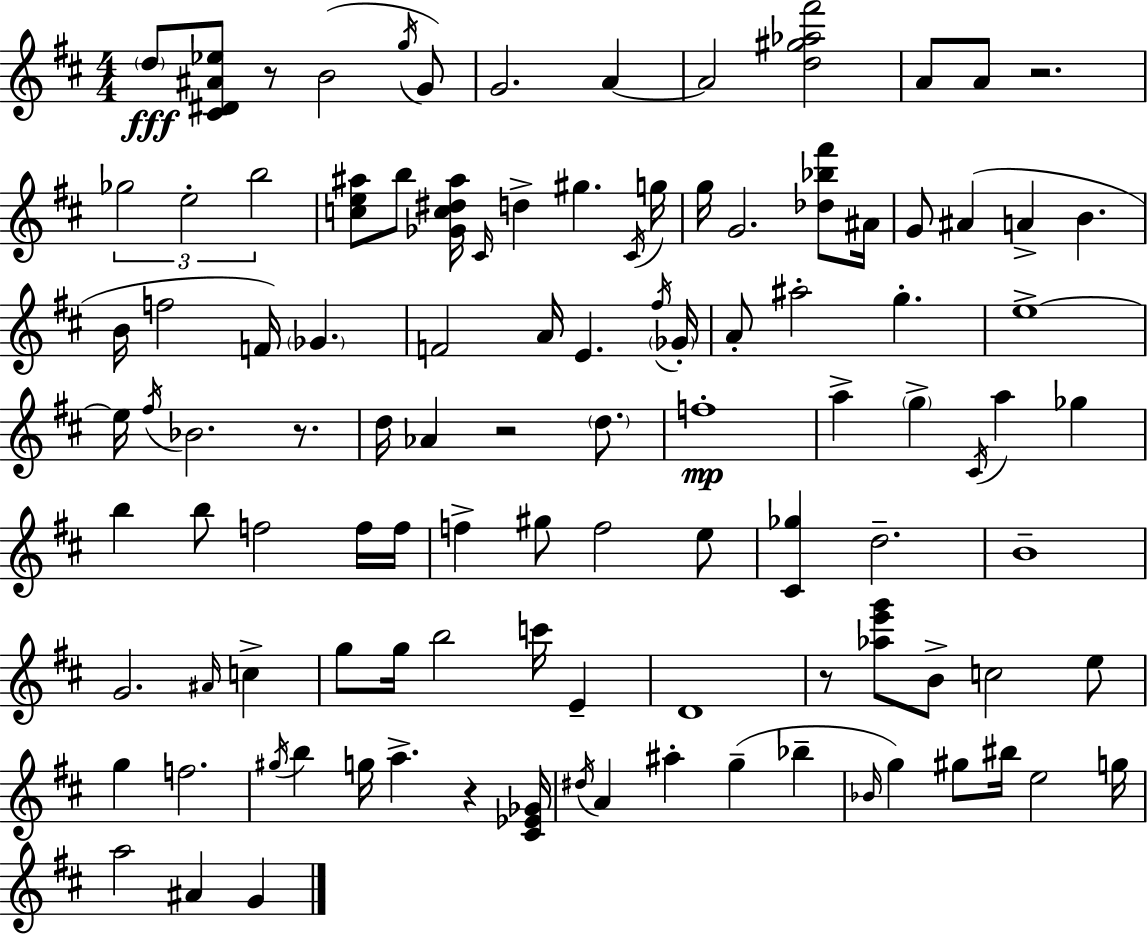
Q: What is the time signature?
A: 4/4